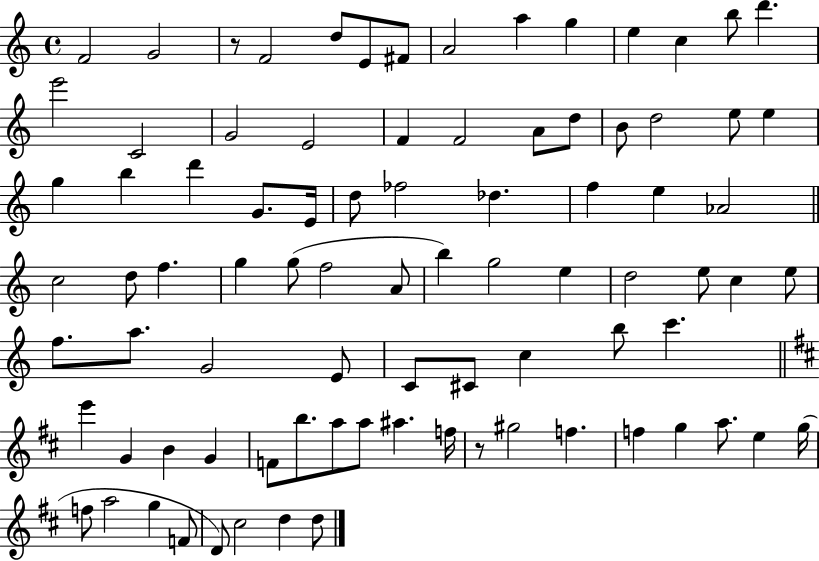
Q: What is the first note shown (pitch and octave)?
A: F4